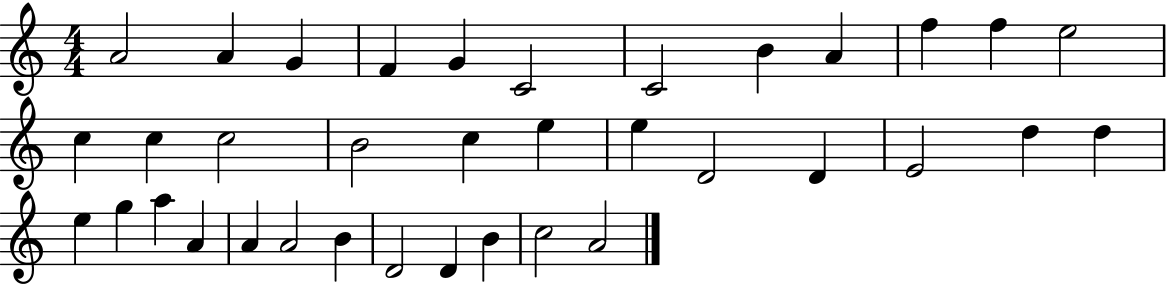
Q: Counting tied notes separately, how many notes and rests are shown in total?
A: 36